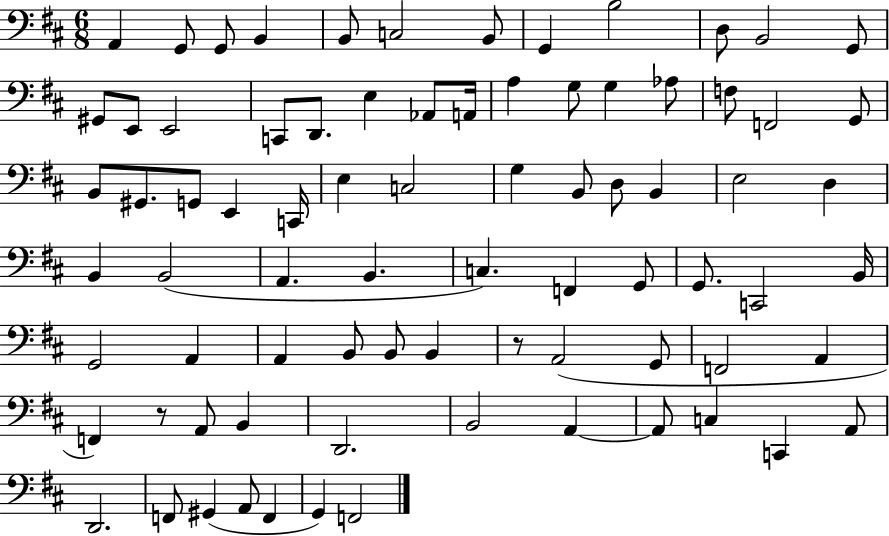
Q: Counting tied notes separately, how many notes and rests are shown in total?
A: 79